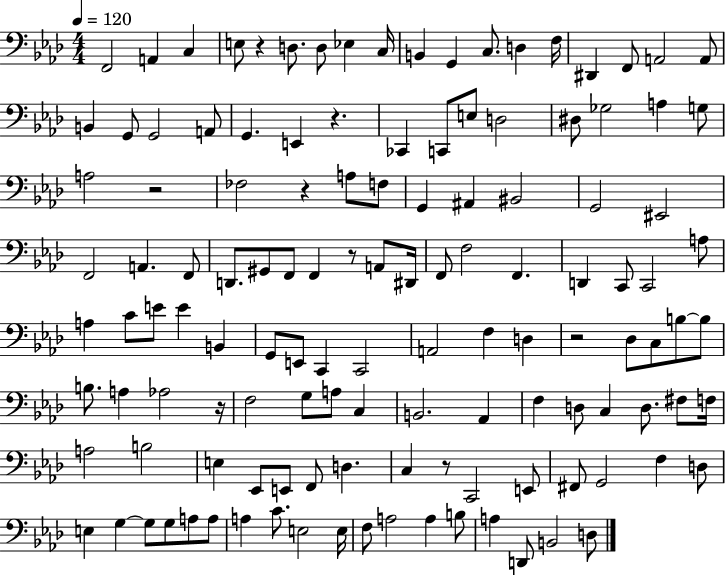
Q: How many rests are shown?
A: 8